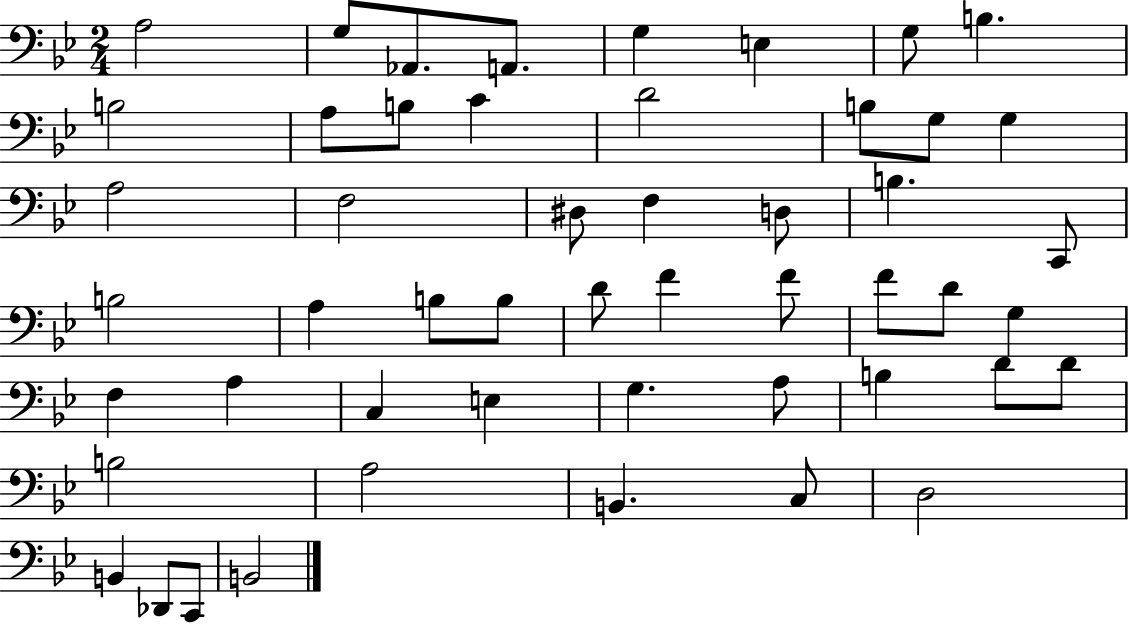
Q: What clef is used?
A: bass